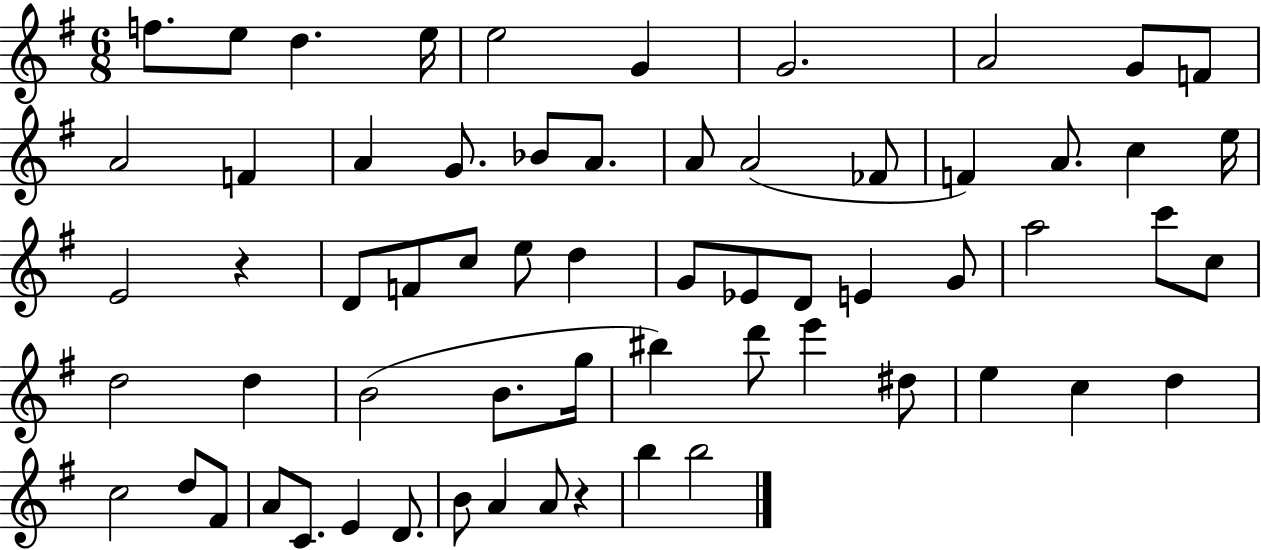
{
  \clef treble
  \numericTimeSignature
  \time 6/8
  \key g \major
  f''8. e''8 d''4. e''16 | e''2 g'4 | g'2. | a'2 g'8 f'8 | \break a'2 f'4 | a'4 g'8. bes'8 a'8. | a'8 a'2( fes'8 | f'4) a'8. c''4 e''16 | \break e'2 r4 | d'8 f'8 c''8 e''8 d''4 | g'8 ees'8 d'8 e'4 g'8 | a''2 c'''8 c''8 | \break d''2 d''4 | b'2( b'8. g''16 | bis''4) d'''8 e'''4 dis''8 | e''4 c''4 d''4 | \break c''2 d''8 fis'8 | a'8 c'8. e'4 d'8. | b'8 a'4 a'8 r4 | b''4 b''2 | \break \bar "|."
}